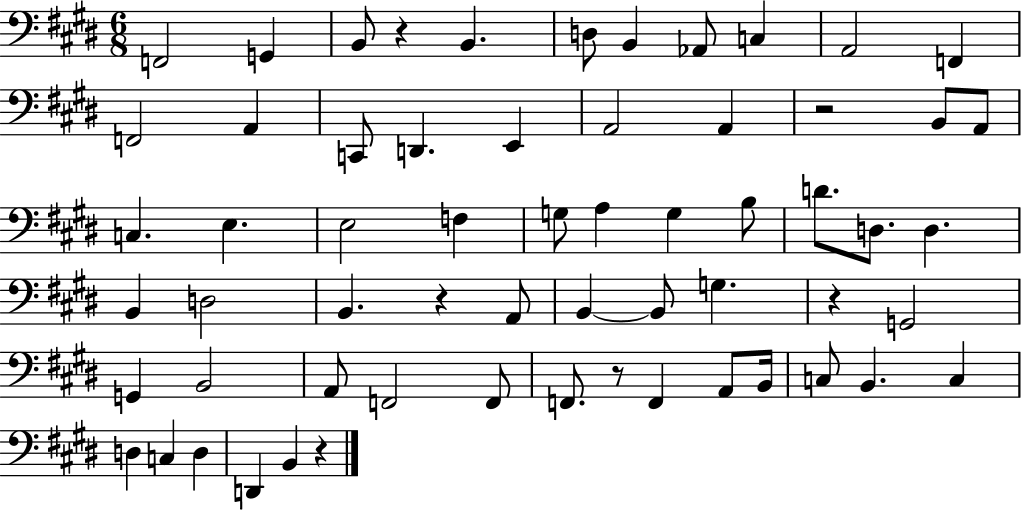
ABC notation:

X:1
T:
M:6/8
L:1/8
K:E clef=bass
=F,,4 =G,,2 | B,, z2 B,,3 | =D, B,,2 _A,, =C,2 | A,,4 =F,,2 |
=F,,4 A,,2 | =C,, =D,,3 E,,2 | A,,4 A,,2 | z4 B,, A,, |
=C,3 E,3 | E,4 =F,2 | =G, A,2 =G,2 B, | =D3/2 =D,3/2 =D,3 |
B,,2 =D,4 | B,,3 z2 A,, | B,,2- B,, =G,3 | z2 =G,,4 |
=G,,2 B,,4 | A,, =F,,4 =F,, | =F,,3/2 z =F,,2 A,, B,,/2 | =C, B,,3 =C,2 |
=D,2 =C,2 =D,2 | =D,,2 B,,2 z2 |]